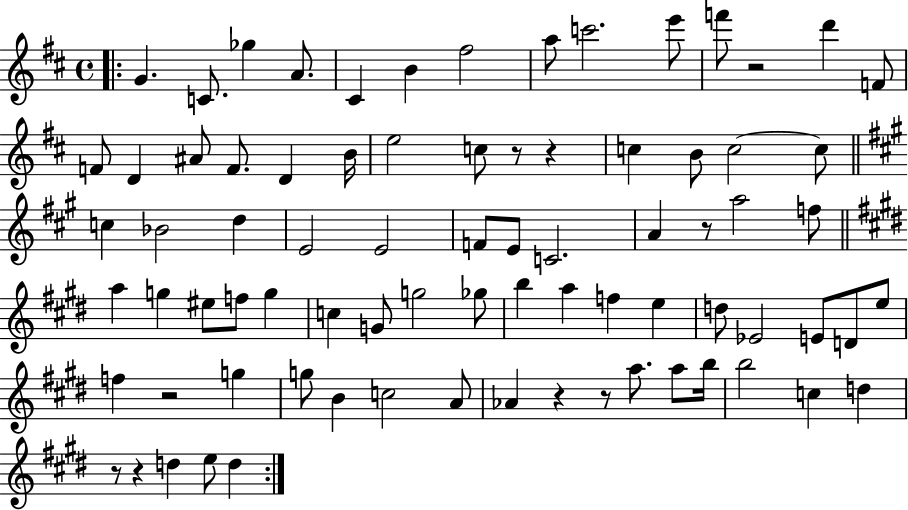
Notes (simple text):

G4/q. C4/e. Gb5/q A4/e. C#4/q B4/q F#5/h A5/e C6/h. E6/e F6/e R/h D6/q F4/e F4/e D4/q A#4/e F4/e. D4/q B4/s E5/h C5/e R/e R/q C5/q B4/e C5/h C5/e C5/q Bb4/h D5/q E4/h E4/h F4/e E4/e C4/h. A4/q R/e A5/h F5/e A5/q G5/q E#5/e F5/e G5/q C5/q G4/e G5/h Gb5/e B5/q A5/q F5/q E5/q D5/e Eb4/h E4/e D4/e E5/e F5/q R/h G5/q G5/e B4/q C5/h A4/e Ab4/q R/q R/e A5/e. A5/e B5/s B5/h C5/q D5/q R/e R/q D5/q E5/e D5/q